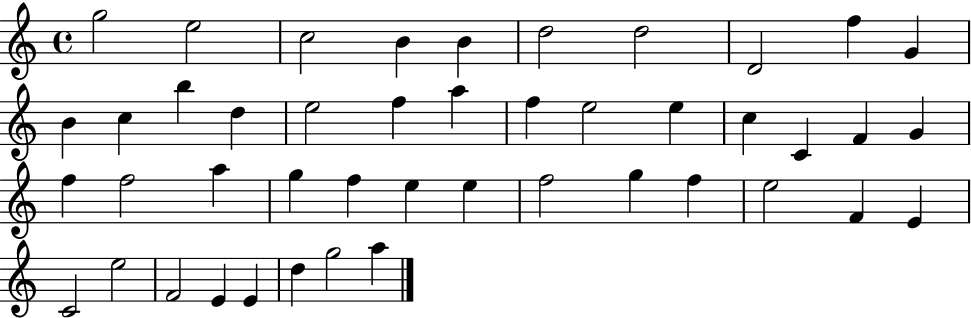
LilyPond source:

{
  \clef treble
  \time 4/4
  \defaultTimeSignature
  \key c \major
  g''2 e''2 | c''2 b'4 b'4 | d''2 d''2 | d'2 f''4 g'4 | \break b'4 c''4 b''4 d''4 | e''2 f''4 a''4 | f''4 e''2 e''4 | c''4 c'4 f'4 g'4 | \break f''4 f''2 a''4 | g''4 f''4 e''4 e''4 | f''2 g''4 f''4 | e''2 f'4 e'4 | \break c'2 e''2 | f'2 e'4 e'4 | d''4 g''2 a''4 | \bar "|."
}